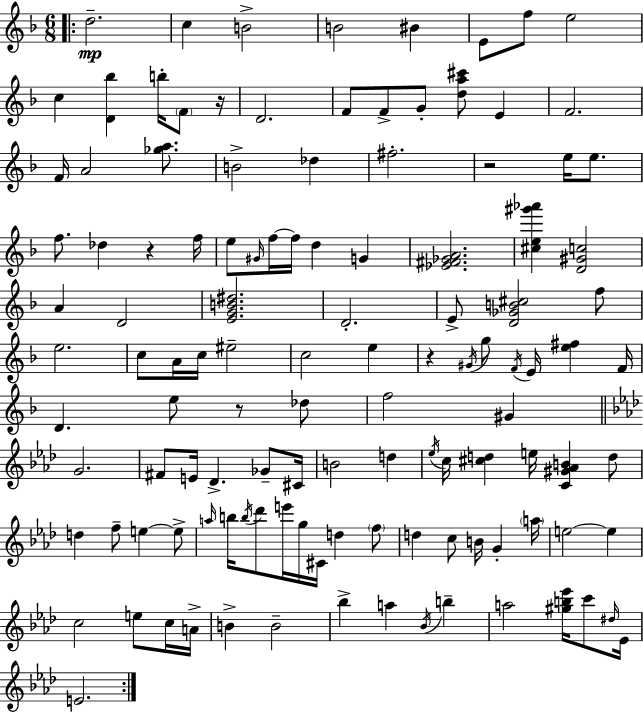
{
  \clef treble
  \numericTimeSignature
  \time 6/8
  \key d \minor
  \repeat volta 2 { \bar ".|:" d''2.--\mp | c''4 b'2-> | b'2 bis'4 | e'8 f''8 e''2 | \break c''4 <d' bes''>4 b''16-. \parenthesize f'8 r16 | d'2. | f'8 f'8-> g'8-. <d'' a'' cis'''>8 e'4 | f'2. | \break f'16 a'2 <ges'' a''>8. | b'2-> des''4 | fis''2.-. | r2 e''16 e''8. | \break f''8. des''4 r4 f''16 | e''8 \grace { gis'16 } f''16~ f''16 d''4 g'4 | <ees' fis' ges' a'>2. | <cis'' e'' gis''' aes'''>4 <d' gis' c''>2 | \break a'4 d'2 | <e' g' b' dis''>2. | d'2.-. | e'8-> <d' ges' b' cis''>2 f''8 | \break e''2. | c''8 a'16 c''16 eis''2-- | c''2 e''4 | r4 \acciaccatura { gis'16 } g''8 \acciaccatura { f'16 } e'16 <e'' fis''>4 f'16 | \break d'4. e''8 r8 des''8 | f''2 gis'4 | \bar "||" \break \key aes \major g'2. | fis'8 e'16 des'4.-> ges'8-- cis'16 | b'2 d''4 | \acciaccatura { ees''16 } c''16 <cis'' d''>4 e''16 <c' gis' aes' b'>4 d''8 | \break d''4 f''8-- e''4~ e''8-> | \grace { a''16 } b''16 \acciaccatura { b''16 } des'''8 e'''16 g''16 cis'16 d''4 \parenthesize f''8 | d''4 c''8 b'16 g'4-. \parenthesize a''16 | e''2~ e''4 | \break c''2 e''8 c''16 a'16-> | b'4-> b'2-- | bes''4-> a''4 \acciaccatura { bes'16 } b''4-- | a''2 <gis'' b'' ees'''>16 c'''8 \grace { dis''16 } ees'16 | \break e'2. | }
}